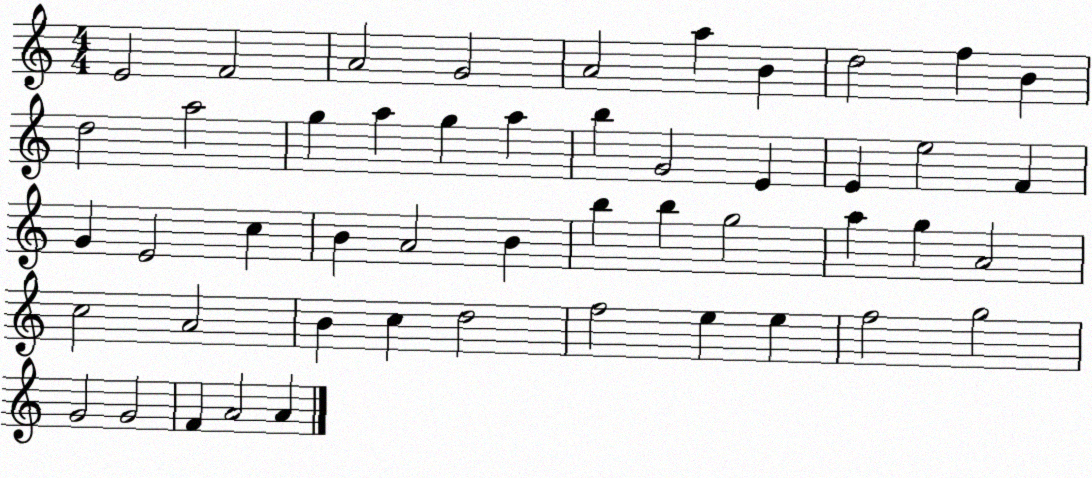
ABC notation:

X:1
T:
M:4/4
L:1/8
K:C
E4 F4 | A4 G4 | A4 a2 B2 | d4 f2 B2 |
d4 a4 | g2 a2 g2 a2 | b2 G4 E2 | E2 e4 F2 |
G2 E4 c2 | B2 A4 B2 | b2 b2 g4 | a2 g2 A4 |
c4 A4 | B2 c2 d4 | f4 e2 e2 | f4 g4 |
G4 G4 | F2 A4 A2 |]